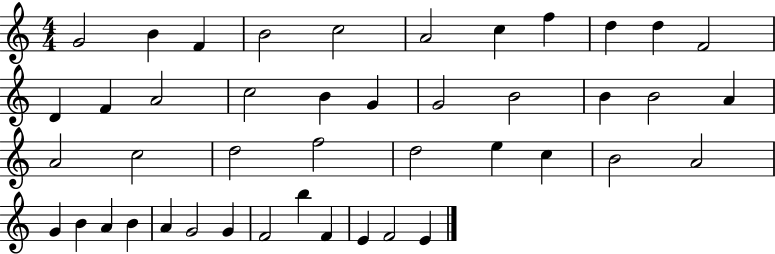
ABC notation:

X:1
T:
M:4/4
L:1/8
K:C
G4 B2 F2 | B4 c4 | A4 c2 f2 | d2 d2 F4 |
D2 F2 A4 | c4 B2 G2 | G4 B4 | B2 B4 A2 |
A4 c4 | d4 f4 | d4 e2 c2 | B4 A4 |
G2 B2 A2 B2 | A2 G4 G2 | F4 b2 F2 | E2 F4 E2 |]